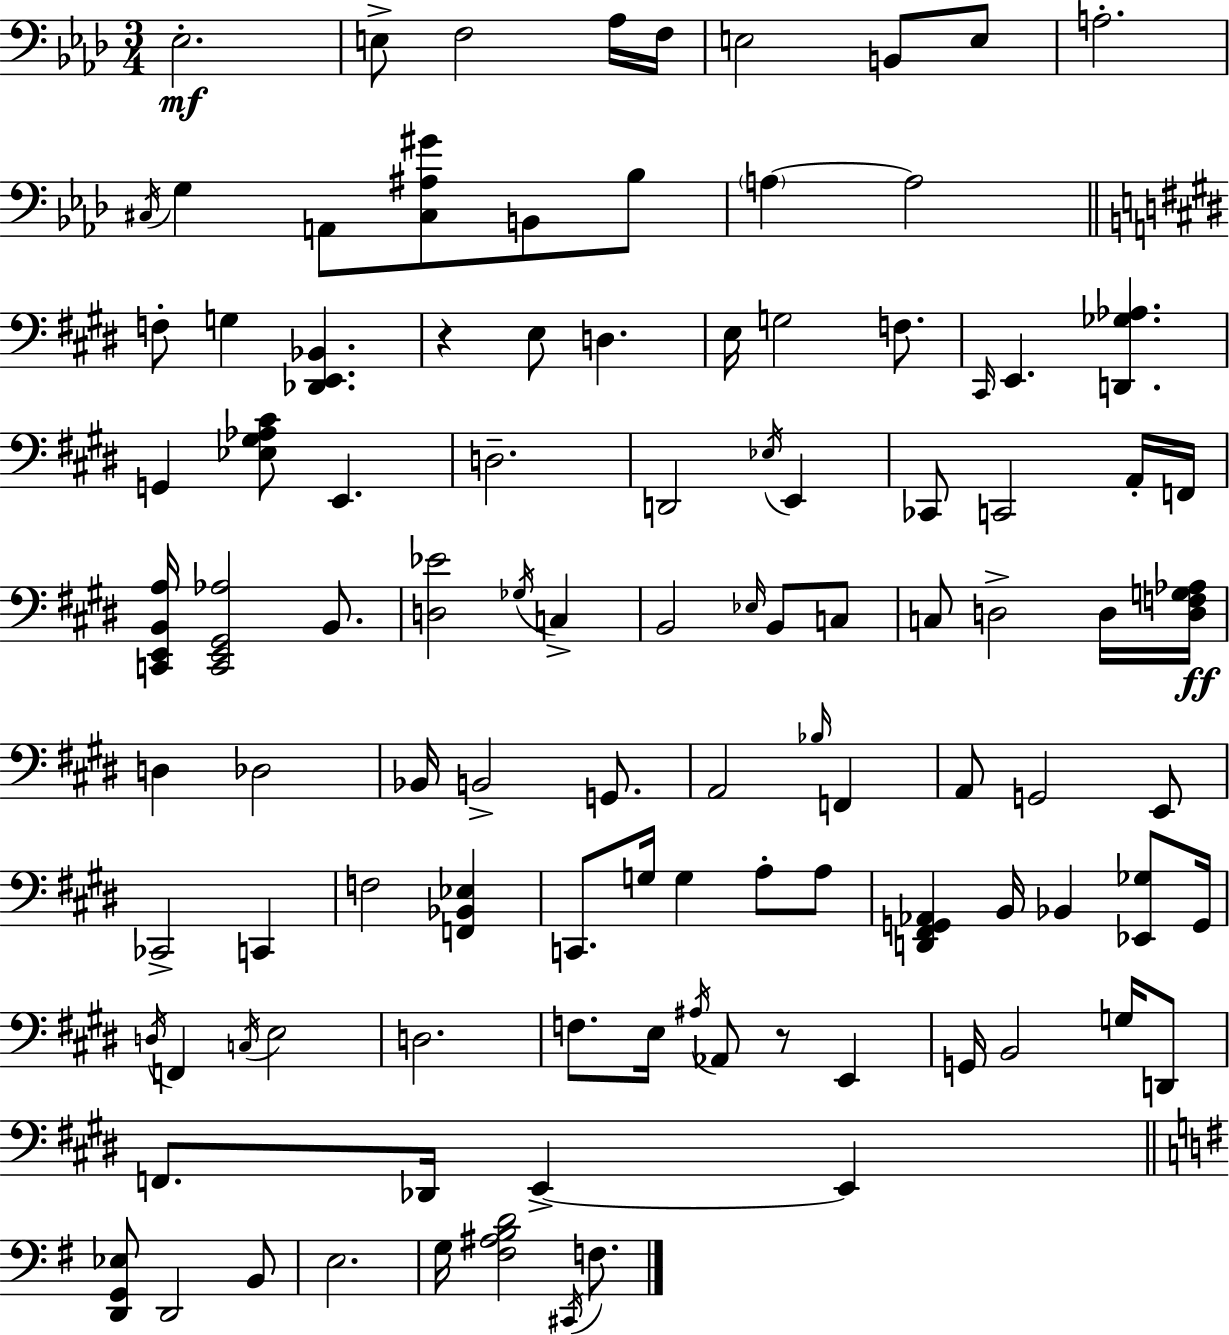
{
  \clef bass
  \numericTimeSignature
  \time 3/4
  \key f \minor
  ees2.-.\mf | e8-> f2 aes16 f16 | e2 b,8 e8 | a2.-. | \break \acciaccatura { cis16 } g4 a,8 <cis ais gis'>8 b,8 bes8 | \parenthesize a4~ a2 | \bar "||" \break \key e \major f8-. g4 <des, e, bes,>4. | r4 e8 d4. | e16 g2 f8. | \grace { cis,16 } e,4. <d, ges aes>4. | \break g,4 <ees gis aes cis'>8 e,4. | d2.-- | d,2 \acciaccatura { ees16 } e,4 | ces,8 c,2 a,16-. f,16 | \break <c, e, b, a>16 <c, e, gis, aes>2 b,8. | <d ees'>2 \acciaccatura { ges16 } c4-> | b,2 \grace { ees16 } b,8 c8 | c8 d2-> d16 <d f g aes>16\ff | \break d4 des2 | bes,16 b,2-> g,8. | a,2 \grace { bes16 } f,4 | a,8 g,2 e,8 | \break ces,2-> c,4 | f2 <f, bes, ees>4 | c,8. g16 g4 a8-. a8 | <d, fis, g, aes,>4 b,16 bes,4 <ees, ges>8 g,16 | \break \acciaccatura { d16 } f,4 \acciaccatura { c16 } e2 | d2. | f8. e16 \acciaccatura { ais16 } aes,8 r8 e,4 | g,16 b,2 g16 d,8 | \break f,8. des,16 e,4->~ e,4 | \bar "||" \break \key g \major <d, g, ees>8 d,2 b,8 | e2. | g16 <fis ais b d'>2 \acciaccatura { cis,16 } f8. | \bar "|."
}